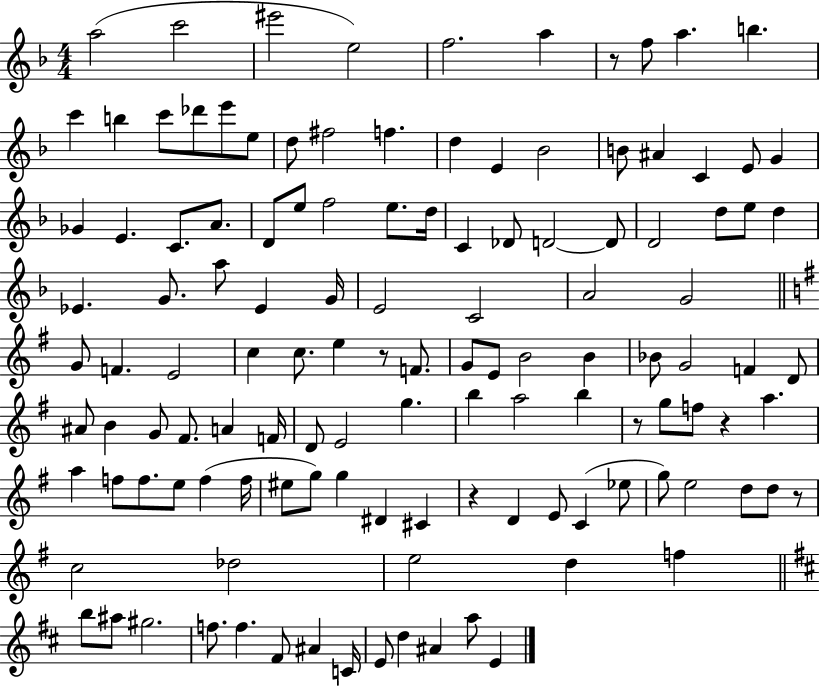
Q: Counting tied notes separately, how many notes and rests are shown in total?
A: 125